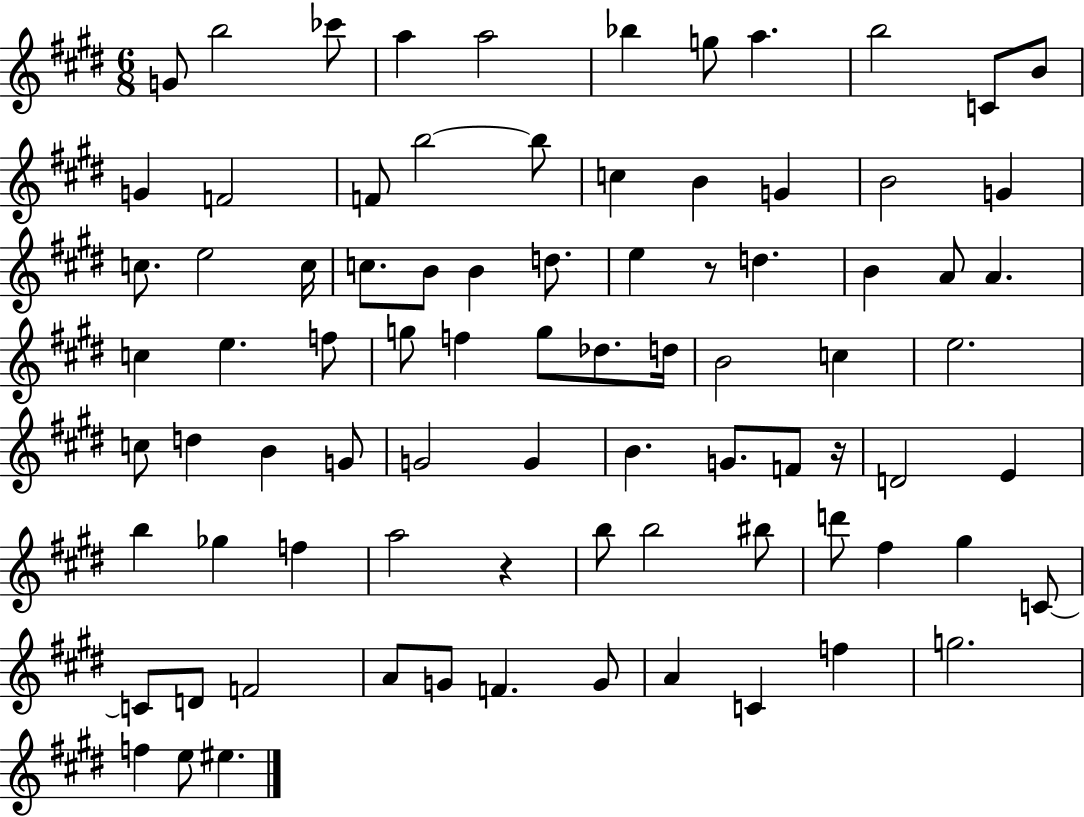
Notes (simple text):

G4/e B5/h Cb6/e A5/q A5/h Bb5/q G5/e A5/q. B5/h C4/e B4/e G4/q F4/h F4/e B5/h B5/e C5/q B4/q G4/q B4/h G4/q C5/e. E5/h C5/s C5/e. B4/e B4/q D5/e. E5/q R/e D5/q. B4/q A4/e A4/q. C5/q E5/q. F5/e G5/e F5/q G5/e Db5/e. D5/s B4/h C5/q E5/h. C5/e D5/q B4/q G4/e G4/h G4/q B4/q. G4/e. F4/e R/s D4/h E4/q B5/q Gb5/q F5/q A5/h R/q B5/e B5/h B#5/e D6/e F#5/q G#5/q C4/e C4/e D4/e F4/h A4/e G4/e F4/q. G4/e A4/q C4/q F5/q G5/h. F5/q E5/e E#5/q.